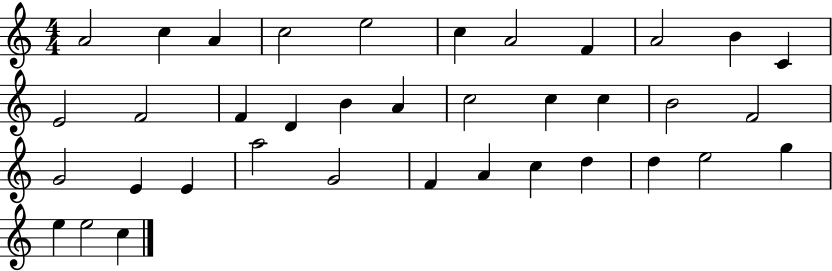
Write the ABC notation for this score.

X:1
T:
M:4/4
L:1/8
K:C
A4 c2 A2 | c4 e4 | c2 A4 F2 | A4 B2 C2 |
E4 F4 | F2 D2 B2 A2 | c4 c2 c2 | B4 F4 |
G4 E2 E2 | a4 G4 | F2 A2 c2 d2 | d2 e4 g2 |
e2 e4 c2 |]